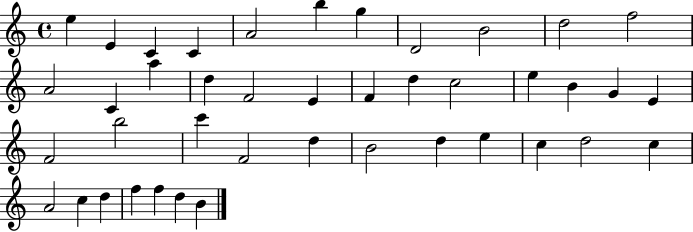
{
  \clef treble
  \time 4/4
  \defaultTimeSignature
  \key c \major
  e''4 e'4 c'4 c'4 | a'2 b''4 g''4 | d'2 b'2 | d''2 f''2 | \break a'2 c'4 a''4 | d''4 f'2 e'4 | f'4 d''4 c''2 | e''4 b'4 g'4 e'4 | \break f'2 b''2 | c'''4 f'2 d''4 | b'2 d''4 e''4 | c''4 d''2 c''4 | \break a'2 c''4 d''4 | f''4 f''4 d''4 b'4 | \bar "|."
}